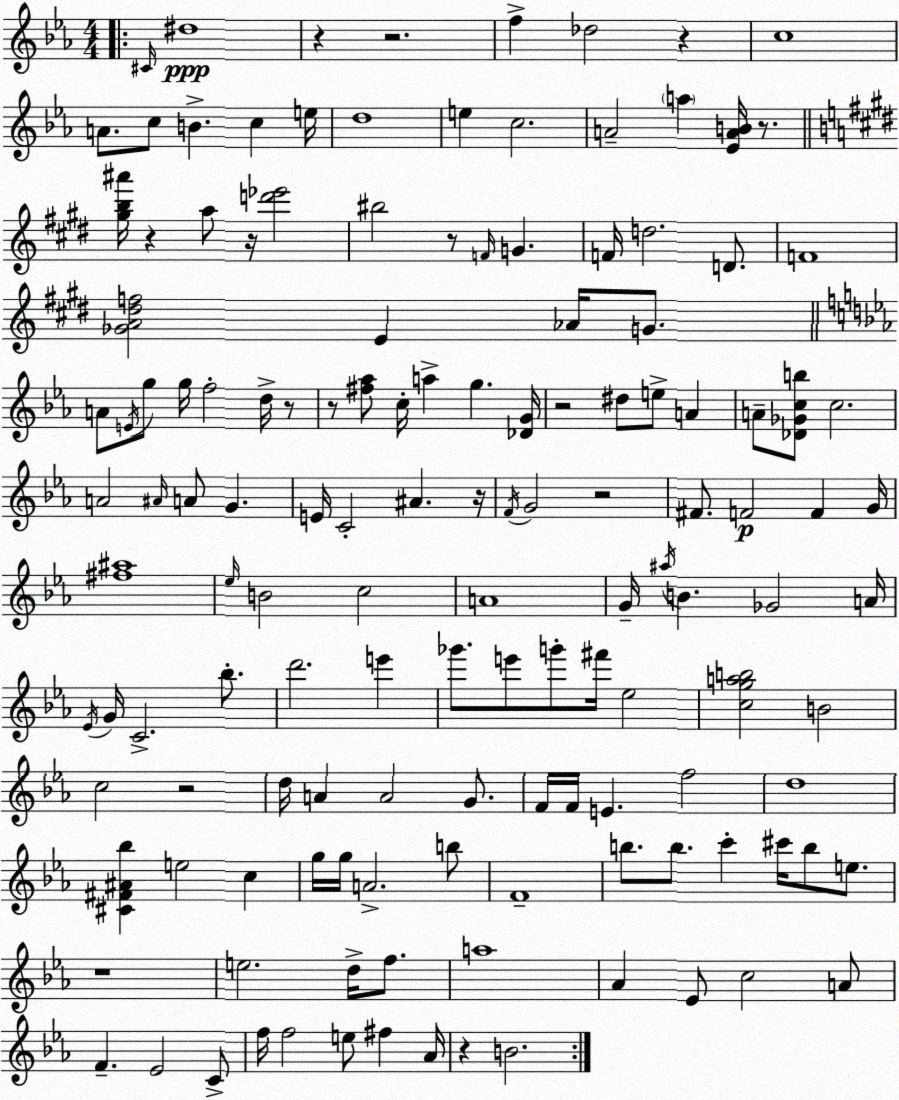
X:1
T:
M:4/4
L:1/8
K:Cm
|: {^C/2} !ppp!^d8 | z2 z6 | !accent!f2 _d4 z2 | c8 |
=A3/2 c !accent!=B3 c2 =e/2 | d8 | =e2 c6 | !tenuto!=A4 =a2 [E=A=B]/2 z3/2 ||
K:E
[gb^a']/2 z2 =a z/2 [=d'_e']4 | ^b4 z {=F/2} =G3 | =F/2 =d6 =D3/2 | =F8 |
[_GAd=f]4 E2 _A/2 =G3/2 ||
K:Cm
=A {/=E/2} g g/2 .f4 !accent!d/2 z | z [^fa] .c/2 !accent!=a2 g3 [_DG]/2 | z4 ^d !accent!=e =A2 | !tenuto!=A [_D_Gc=b] c6 |
=A4 {^A/2} =A G3 | =E/2 .C4 ^A3 z/2 | {/F/2} G4 z4 | ^F3/2 !p!=F4 =F2 G/2 |
[^f^a]8 | {e/2} =B4 c4 | =A8 | !tenuto!G/2 {/^a/2} =B3 _G4 =A/2 |
{/E/2} G/2 !accent!C6 .b3/2 | d'6 =e'2 | _g'3/2 =e' .=g' ^f'/2 _e4 | [cg=a=b]4 =B4 |
c4 z4 | d/2 =A2 =A4 G3/2 | F/2 F/2 =E3 f4 | d8 |
[^C^F^Ab]2 =e4 =c2 | g/2 g/2 !accent!=A6 =b | !tenuto!F8 | =b3/2 =b3/2 .c'2 ^c'/2 =b =e3/2 |
z8 | =e6 !accent!d/2 f3/2 | =a8 | A2 E c4 =A |
!tenuto!F3 E4 !accent!C | f/2 f4 =e ^f2 A/2 | z2 =B6 :|